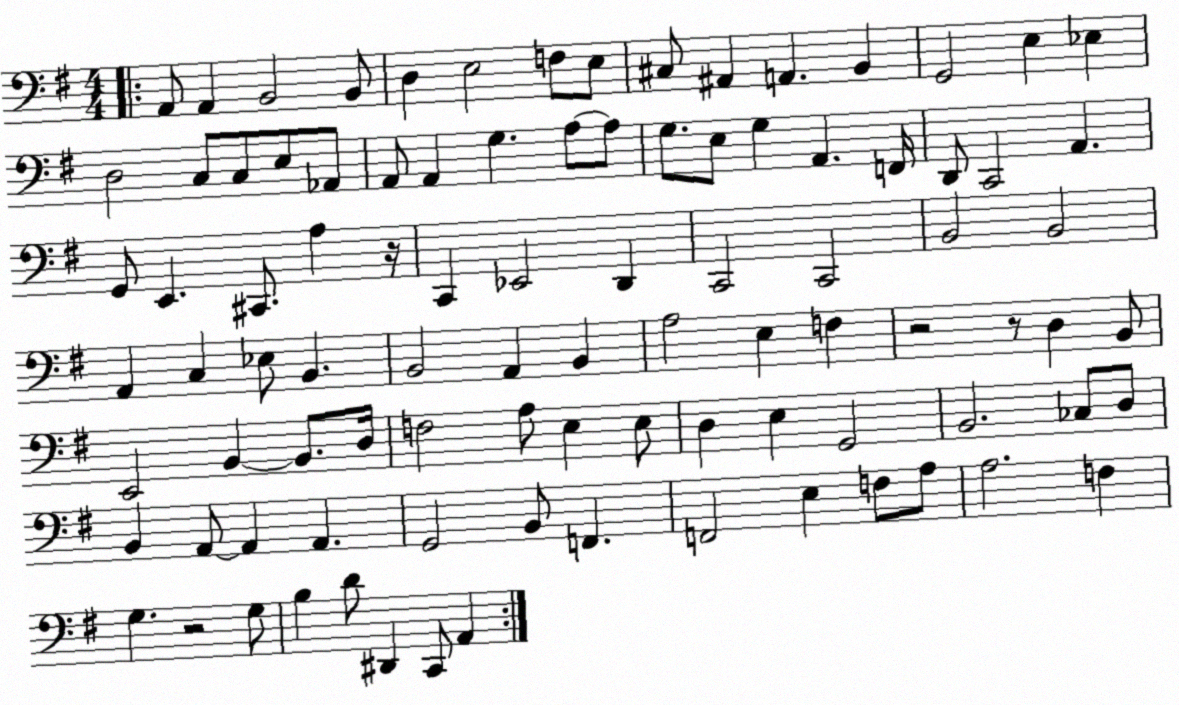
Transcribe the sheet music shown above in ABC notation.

X:1
T:
M:4/4
L:1/8
K:G clef=bass
|: A,, A,,2 B,,4 B,, | D,2 E,4 =F, E, | ^C, ^A,,2 =A,,3 B,,2 | G,,4 E,2 _E,2 |
D,4 C, C, E, _A,, | A,, A,,2 G,3 A,- A, | G,3/2 E, G,2 A,,3 =F,,/2 | D,, C,,4 A,,3 |
G,, E,,3 ^C,,3/2 A,2 z/2 | C,,2 _E,,4 D,,2 | C,,4 C,,4 | B,,4 B,,4 |
A,,2 C,2 _E, B,,3 | B,,4 A,,2 B,,2 | A,4 E,2 =F,2 | z4 z D,2 B,, |
E,,4 B,,2- B,,3/2 D,/2 | =F,4 A, E,2 E, | D,2 E,2 G,,4 | B,,6 _C, D, |
B,,2 A,,- A,,2 A,,3 | G,,4 B,, =F,,3 | =F,,4 E,2 =F, A, | A,6 =F,2 |
G,3 z4 G, | B,2 D ^D,,2 C,, A,,2 :|